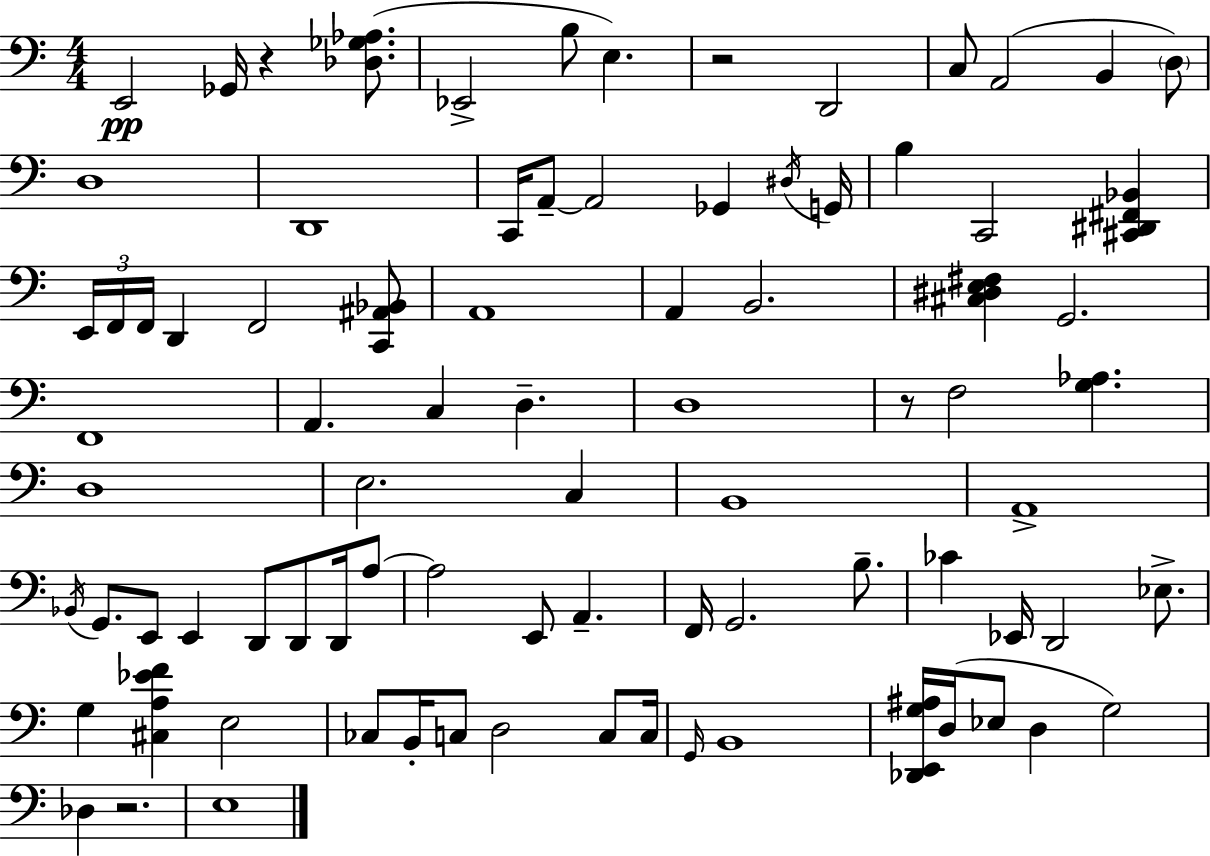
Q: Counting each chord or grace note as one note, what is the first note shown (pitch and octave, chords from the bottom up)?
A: E2